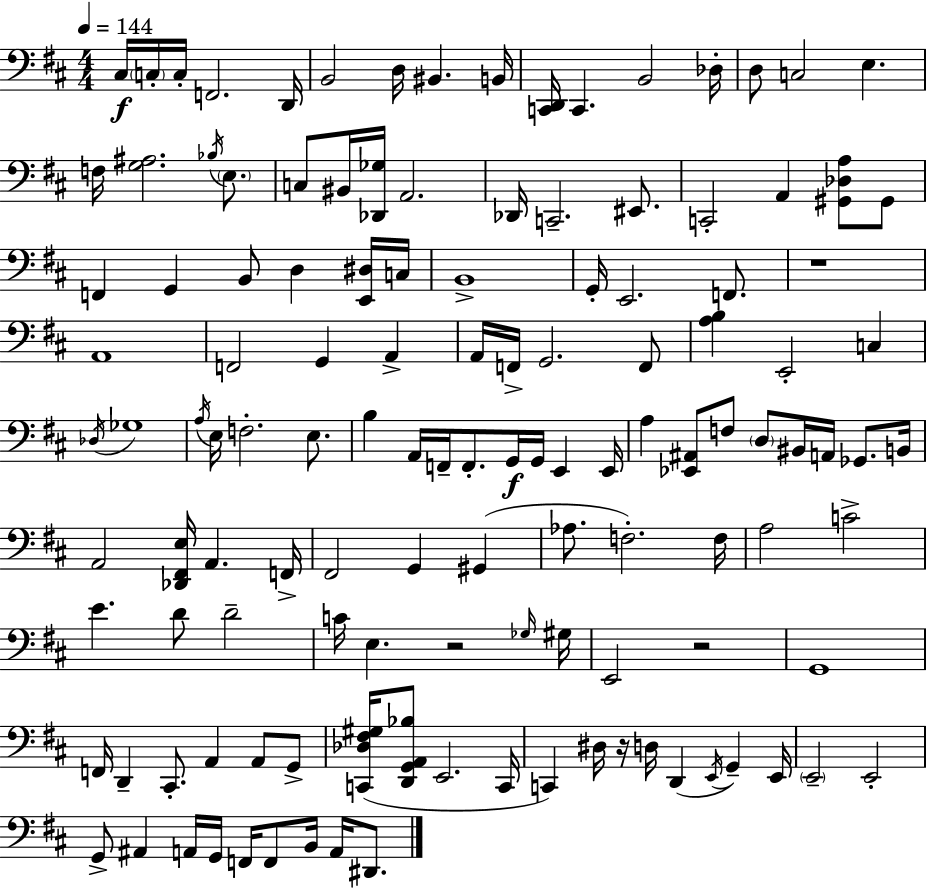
X:1
T:
M:4/4
L:1/8
Q:1/4=144
K:D clef=bass
!f!C,/2 .=C,/2 .=C,/2 =F,,6 D,,/2 | B,,4 D,/2 ^B,,3 =B,,/2 | [=C,,D,,]/2 =C,,3 B,,4 ._D,/2 | D, =C,4 E,3 |
=F,/2 [G,^A,]6 {/_B,/2} E,3/2 | =C, ^B,,/2 [_D,,_G,]/2 A,,6 | _D,,/2 !tenuto!=C,,6 ^E,,3/2 | .=C,,4 A,,2 [^G,,_D,A,] ^G,, |
=F,,2 G,,2 B,, D,2 [E,,^D,]/2 =C,/2 | !accent!B,,8 | .G,,/2 E,,6 =F,,3/2 | z8 |
A,,8 | =F,,4 G,,2 !accent!A,,2 | A,,/2 !accent!=F,,/2 G,,6 =F,, | [A,B,]2 .E,,4 =C,2 |
{/_D,/2} _G,8 | {/A,/2} E,/2 .=F,6 E,3/2 | B,2 A,,/2 !tenuto!=F,,/2 .=F,,3/2 !f!G,,/2 G,,/2 E,,2 E,,/2 | A,2 [_E,,^A,,] =F, D, ^B,,/2 =A,,/2 _G,,3/2 =B,,/2 |
A,,4 [_D,,F,,E,]/2 A,,3 !accent!=F,,/2 | F,,4 G,,2 (^G,,2 | _A,3/2 .=F,6) =F,/2 | A,4 !accent!=C4 |
E3 D !tenuto!D4 | =C/2 E,3 z4 {_G,/2} ^G,/2 | E,,4 z4 | G,,8 |
=F,,/2 !tenuto!D,,2 .C,,3/2 A,,2 A,, !accent!G,, | ([=C,,_D,F,^G,]/2 [=D,,=G,,A,,_B,] E,,6 =C,,/2 | =C,,2) ^D,/2 z/2 =D,/2 (=D,,2 {/E,,/2} !tenuto!G,,2) E,,/2 | !tenuto!E,,4 .E,,4 |
!accent!G,, ^A,,2 =A,,/2 G,,/2 =F,,/2 =F,, B,,/2 =A,,/2 ^D,,3/2 |]